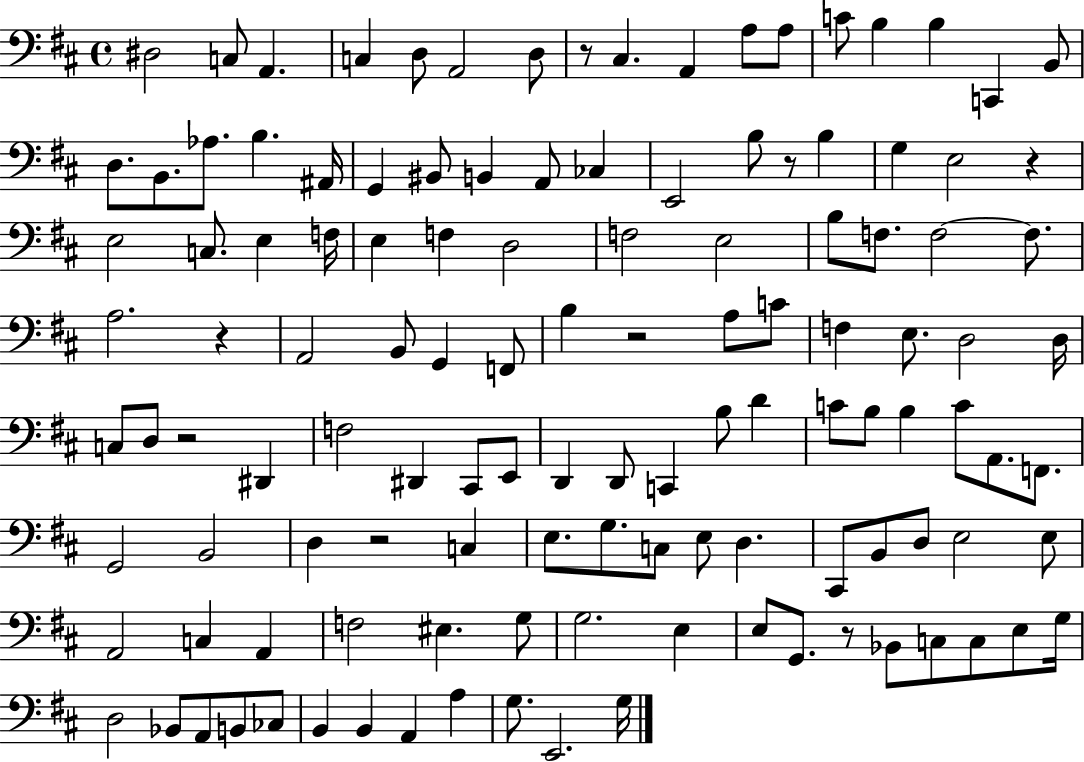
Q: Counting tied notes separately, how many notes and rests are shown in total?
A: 123